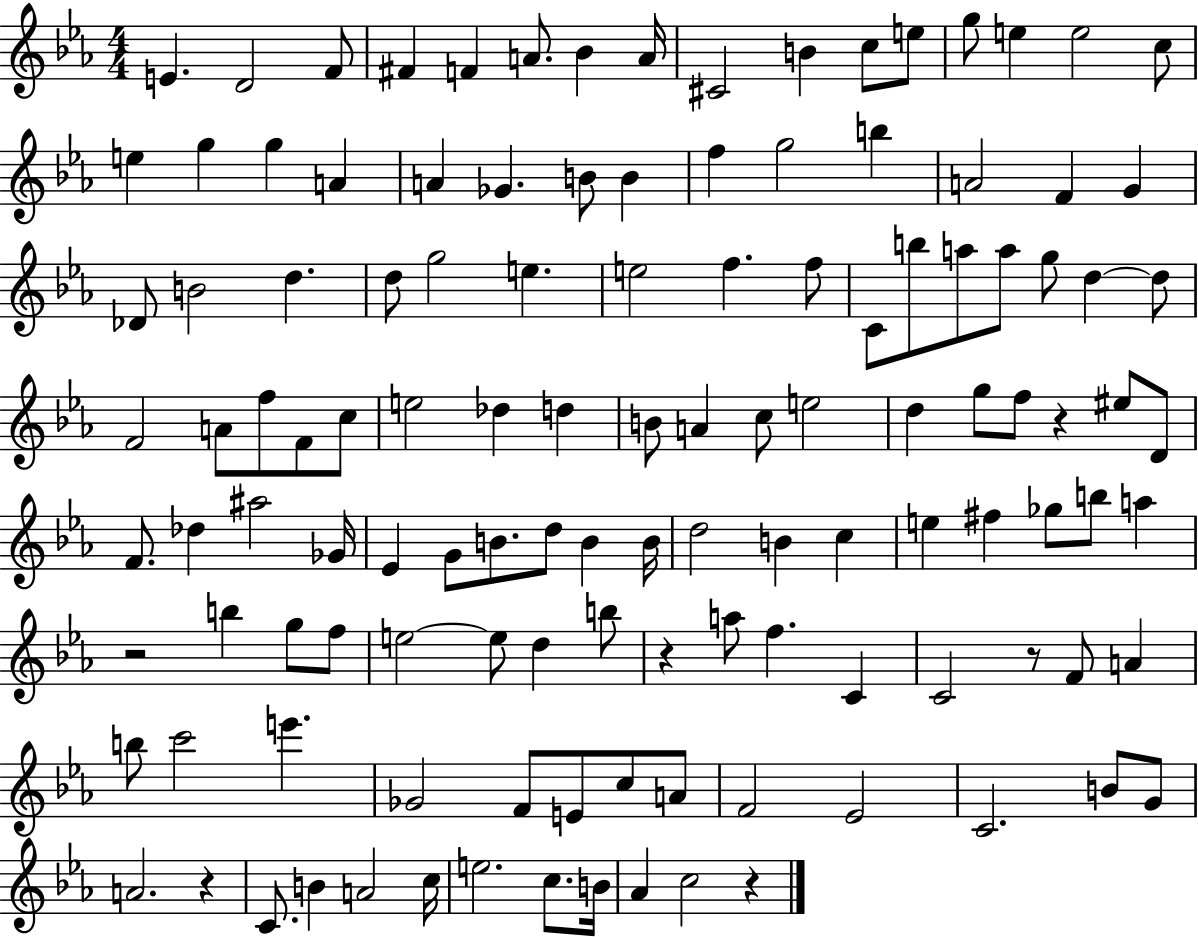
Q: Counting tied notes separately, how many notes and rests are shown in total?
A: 123